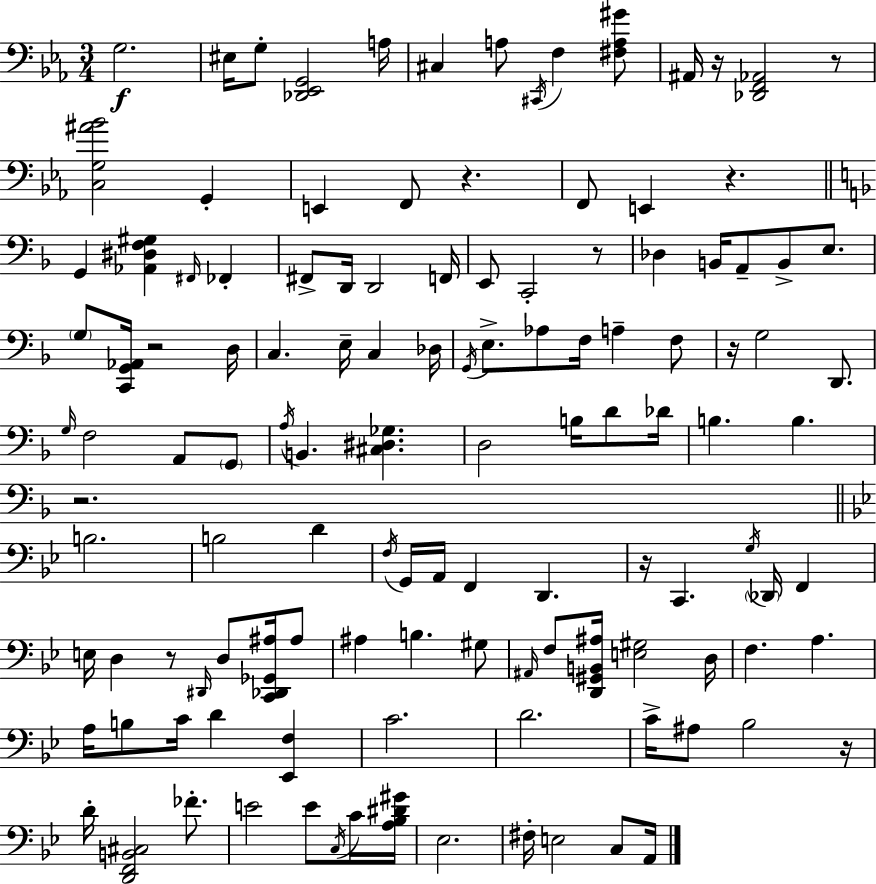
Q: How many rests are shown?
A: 11